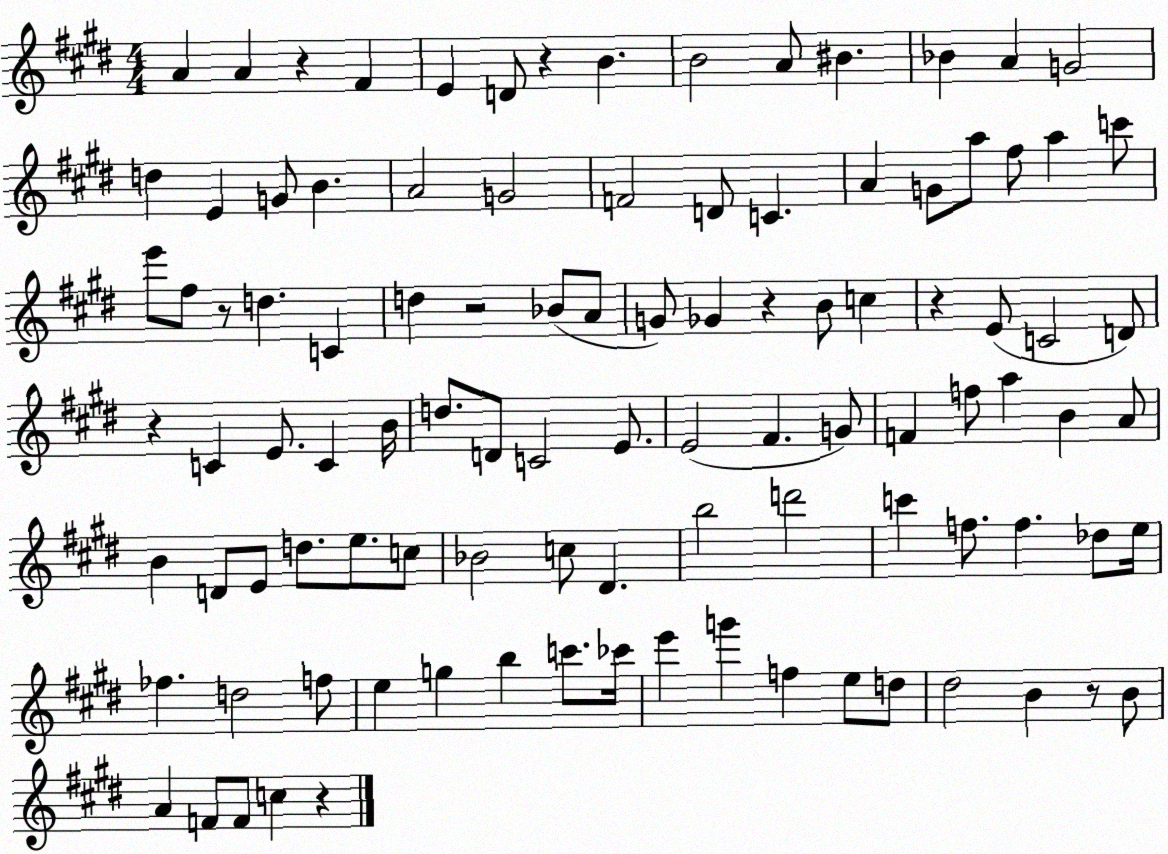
X:1
T:
M:4/4
L:1/8
K:E
A2 A2 z2 F2 | E2 =D z2 B3 | B4 A ^B3 | _B2 A2 =G4 |
=d2 E2 =G B3 | A4 =G4 | =F4 =D =C3 | A2 =G a f a2 =c' |
e' f z =d3 =C2 | =d2 z4 (_B A | =G) _G2 z2 B =c2 | z2 (E =C4 =D) |
z2 =C2 E3/2 =C2 B/2 | =d3/2 =D =C4 E3/2 | (E4 F3 =G) | =F2 =f a2 B2 A |
B2 =D E =d3/2 e3/2 =c | _B4 =c D3 | b4 =d'4 | =c'2 =f3/2 =f3 _d e/2 |
_f3 =d4 =f | e2 =g2 b2 =c'3/2 _c'/2 | e'2 =g'2 =f2 e =d | d4 B2 z B |
A2 =F =F =c2 z2 |]